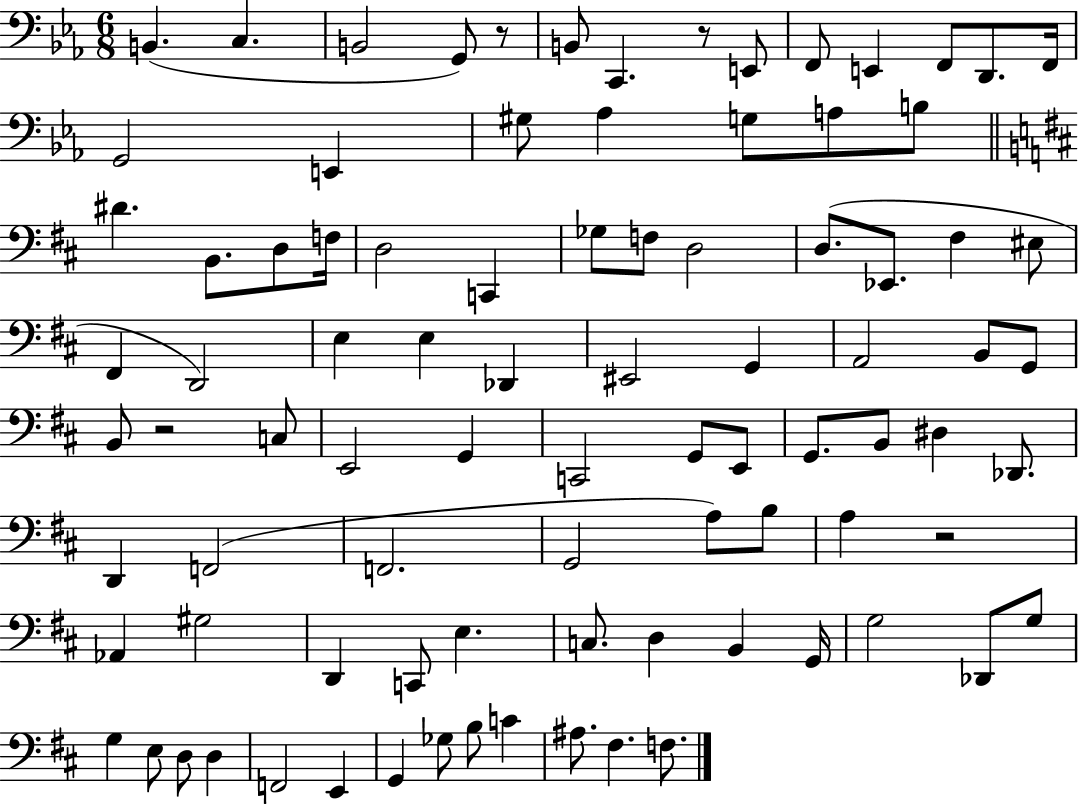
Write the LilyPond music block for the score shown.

{
  \clef bass
  \numericTimeSignature
  \time 6/8
  \key ees \major
  b,4.( c4. | b,2 g,8) r8 | b,8 c,4. r8 e,8 | f,8 e,4 f,8 d,8. f,16 | \break g,2 e,4 | gis8 aes4 g8 a8 b8 | \bar "||" \break \key d \major dis'4. b,8. d8 f16 | d2 c,4 | ges8 f8 d2 | d8.( ees,8. fis4 eis8 | \break fis,4 d,2) | e4 e4 des,4 | eis,2 g,4 | a,2 b,8 g,8 | \break b,8 r2 c8 | e,2 g,4 | c,2 g,8 e,8 | g,8. b,8 dis4 des,8. | \break d,4 f,2( | f,2. | g,2 a8) b8 | a4 r2 | \break aes,4 gis2 | d,4 c,8 e4. | c8. d4 b,4 g,16 | g2 des,8 g8 | \break g4 e8 d8 d4 | f,2 e,4 | g,4 ges8 b8 c'4 | ais8. fis4. f8. | \break \bar "|."
}